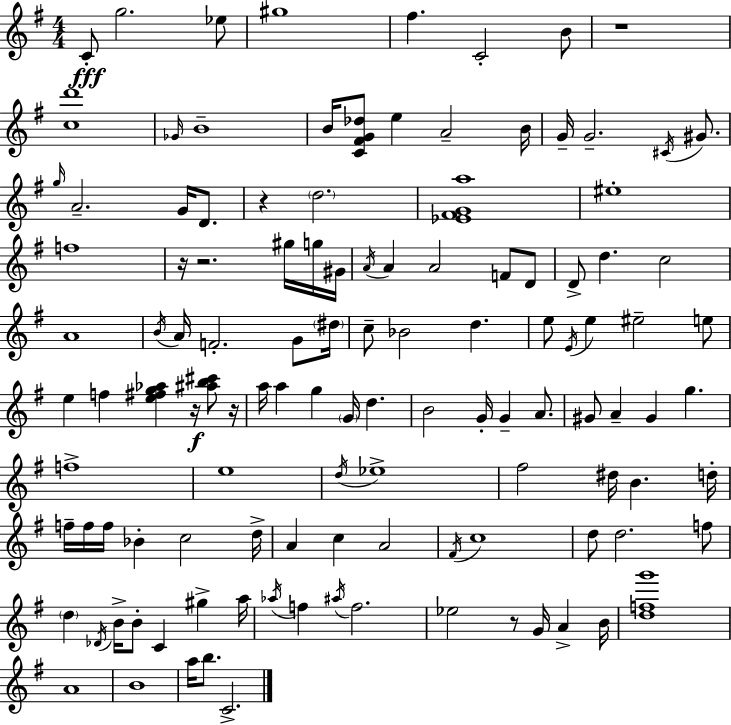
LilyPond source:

{
  \clef treble
  \numericTimeSignature
  \time 4/4
  \key g \major
  c'8-.\fff g''2. ees''8 | gis''1 | fis''4. c'2-. b'8 | r1 | \break <c'' d'''>1 | \grace { ges'16 } b'1-- | b'16 <c' fis' g' des''>8 e''4 a'2-- b'16 | g'16-- g'2.-- \acciaccatura { cis'16 } gis'8. | \break \grace { g''16 } a'2.-- g'16 d'8. | r4 \parenthesize d''2. | <ees' fis' g' a''>1 | eis''1-. | \break f''1 | r16 r2. gis''16 g''16 gis'16 | \acciaccatura { a'16 } a'4 a'2 f'8 d'8 | d'8-> d''4. c''2 | \break a'1 | \acciaccatura { b'16 } a'16 f'2.-. g'8 \parenthesize dis''16 | c''8-- bes'2 d''4. | e''8 \acciaccatura { e'16 } e''4 eis''2-- e''8 | \break e''4 f''4 <e'' fis'' g'' aes''>4 r16\f <ais'' b'' cis'''>8 r16 | a''16 a''4 g''4 \parenthesize g'16 d''4. | b'2 g'16-. g'4-- a'8. | gis'8 a'4-- gis'4 g''4. | \break f''1-> | e''1 | \acciaccatura { d''16 } ees''1-> | fis''2 dis''16 b'4. d''16-. | \break f''16-- f''16 f''16 bes'4-. c''2 d''16-> | a'4 c''4 a'2 | \acciaccatura { fis'16 } c''1 | d''8 d''2. f''8 | \break \parenthesize d''4 \acciaccatura { des'16 } b'16-> b'8-. c'4 gis''4-> a''16 | \acciaccatura { aes''16 } f''4 \acciaccatura { ais''16 } f''2. | ees''2 r8 g'16 a'4-> b'16 | <d'' f'' g'''>1 | \break a'1 | b'1 | a''16 b''8. c'2.-> | \bar "|."
}